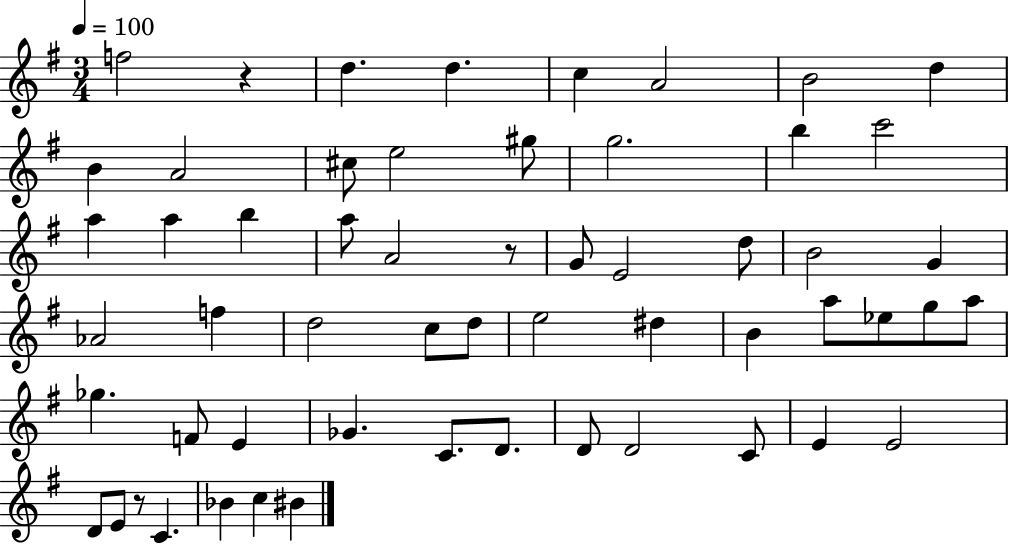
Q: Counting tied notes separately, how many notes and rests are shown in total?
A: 57